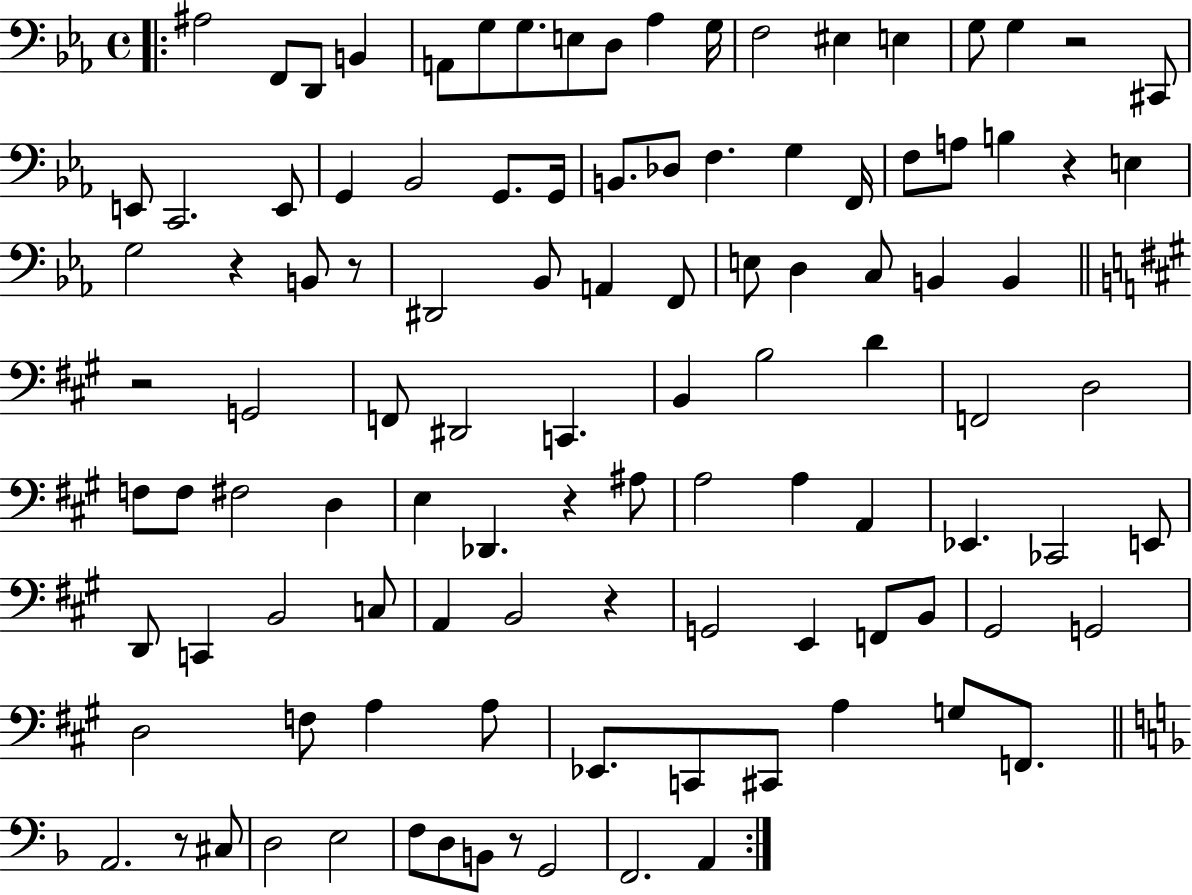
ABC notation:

X:1
T:
M:C
L:1/8
K:Eb clef=bass
|: ^A,4 F,, D,, =B,,2 | =A,, G, G,3/2 =E, D, _A,2 G,/2 | F,4 ^E,2 =E,2 | G, G,2 z4 ^C,, |
=E,, C,,6 =E,, | G,,2 B,,4 G,,3/2 G,,/2 | =B,,3/2 _D, F,3 G,2 F,,/2 | F, =A, =B,2 z2 =E,2 |
G,4 z2 =B,, z | ^D,,4 B,, =A,,2 F,, | =E, D,2 C, =B,,2 =B,,2 ||
K:A clef=bass
z4 =G,,4 | =F,, ^D,,4 =C,,3 | B,,2 B,4 D2 | =F,,4 D,4 |
=F, =F, ^F,4 D,2 | E,2 _D,,3 z2 ^A, | A,4 A,2 A,,2 | _E,,3 _C,,4 =E,, |
D,, =C,,2 B,,4 =C, | A,,2 B,,4 z2 | =G,,4 E,,2 =F,, B,, | G,,4 =G,,4 |
D,4 =F, A,2 A, | _E,,3/2 =C,, ^C,, A,2 =G, =F,,3/2 ||
K:Dm clef=bass
A,,6 z ^C, | D,4 E,4 | F, D, =B,, z G,,4 | F,,6 A,,2 :|